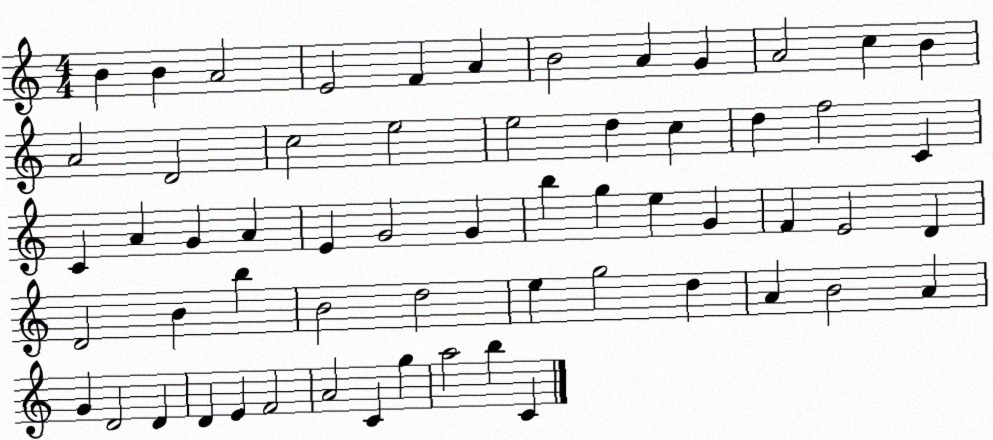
X:1
T:
M:4/4
L:1/8
K:C
B2 B2 A4 | E4 F2 A2 | B4 A2 G2 | A4 c2 B2 |
A4 D4 | c4 e4 | e4 d2 c2 | d2 f4 C2 |
C2 A2 G2 A2 | E2 G4 G2 | b2 g2 e2 G2 | F2 E4 D2 |
D4 B2 b2 | B4 d4 | e2 g4 d2 | A2 B4 A2 |
G2 D4 D2 | D2 E2 F4 | A4 C2 g2 | a4 b2 C2 |]